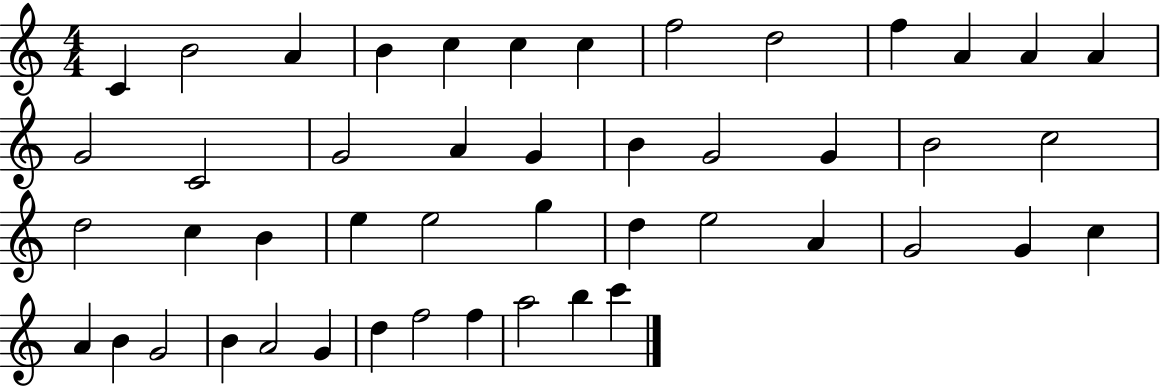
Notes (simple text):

C4/q B4/h A4/q B4/q C5/q C5/q C5/q F5/h D5/h F5/q A4/q A4/q A4/q G4/h C4/h G4/h A4/q G4/q B4/q G4/h G4/q B4/h C5/h D5/h C5/q B4/q E5/q E5/h G5/q D5/q E5/h A4/q G4/h G4/q C5/q A4/q B4/q G4/h B4/q A4/h G4/q D5/q F5/h F5/q A5/h B5/q C6/q